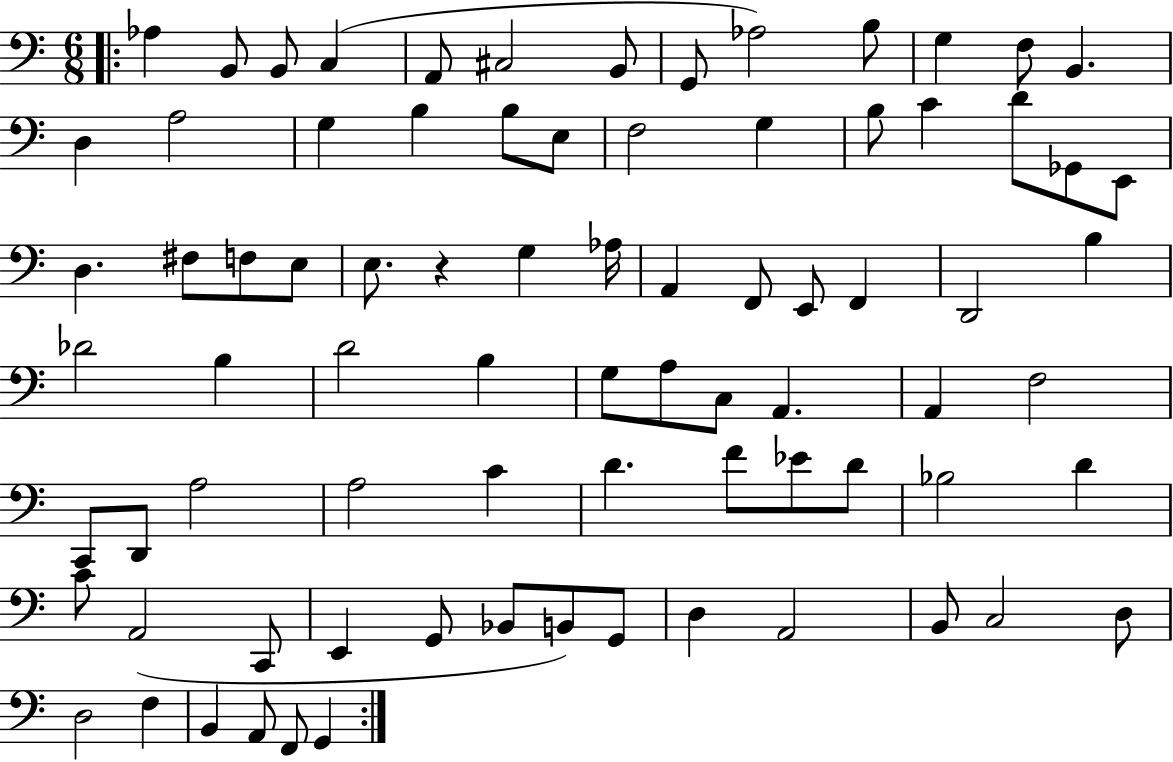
{
  \clef bass
  \numericTimeSignature
  \time 6/8
  \key c \major
  \repeat volta 2 { \bar ".|:" aes4 b,8 b,8 c4( | a,8 cis2 b,8 | g,8 aes2) b8 | g4 f8 b,4. | \break d4 a2 | g4 b4 b8 e8 | f2 g4 | b8 c'4 d'8 ges,8 e,8 | \break d4. fis8 f8 e8 | e8. r4 g4 aes16 | a,4 f,8 e,8 f,4 | d,2 b4 | \break des'2 b4 | d'2 b4 | g8 a8 c8 a,4. | a,4 f2 | \break c,8 d,8 a2 | a2 c'4 | d'4. f'8 ees'8 d'8 | bes2 d'4 | \break c'8 a,2( c,8 | e,4 g,8 bes,8 b,8) g,8 | d4 a,2 | b,8 c2 d8 | \break d2 f4 | b,4 a,8 f,8 g,4 | }
}